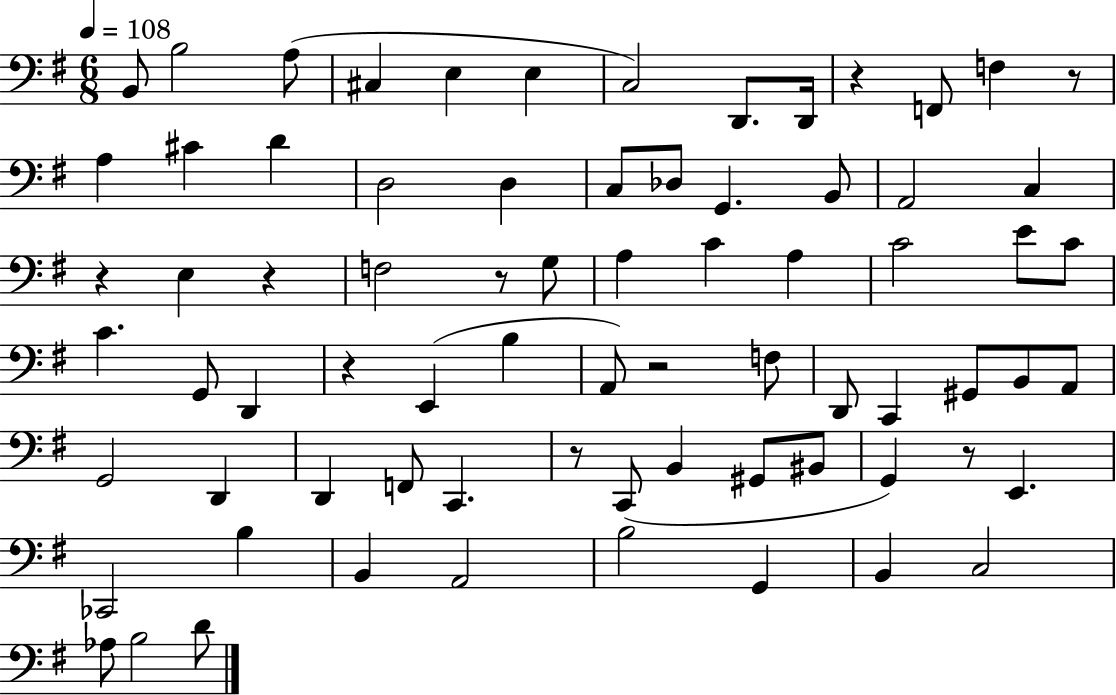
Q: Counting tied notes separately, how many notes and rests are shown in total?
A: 74